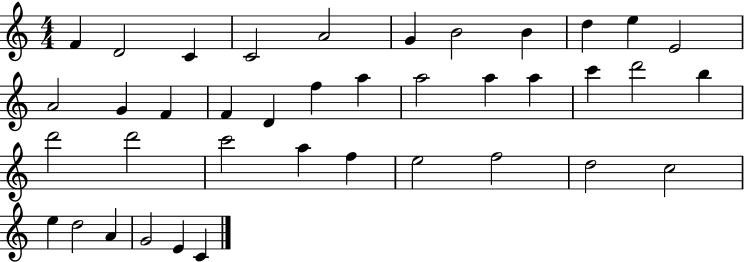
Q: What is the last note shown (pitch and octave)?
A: C4